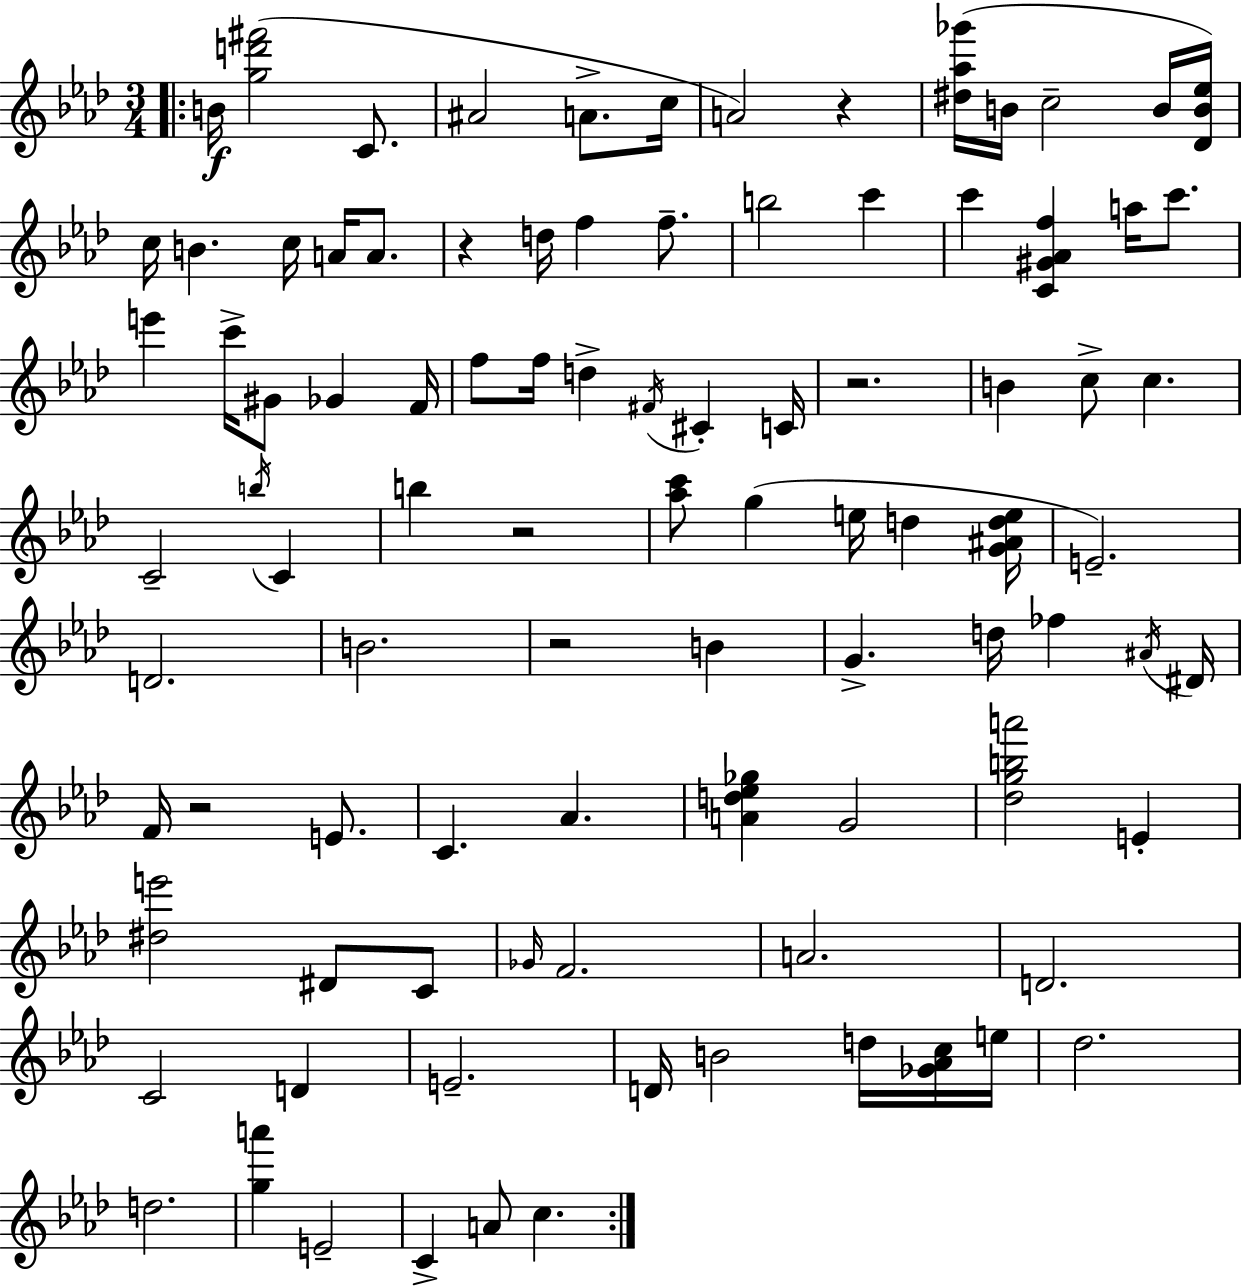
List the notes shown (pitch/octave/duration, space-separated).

B4/s [G5,D6,F#6]/h C4/e. A#4/h A4/e. C5/s A4/h R/q [D#5,Ab5,Gb6]/s B4/s C5/h B4/s [Db4,B4,Eb5]/s C5/s B4/q. C5/s A4/s A4/e. R/q D5/s F5/q F5/e. B5/h C6/q C6/q [C4,G#4,Ab4,F5]/q A5/s C6/e. E6/q C6/s G#4/e Gb4/q F4/s F5/e F5/s D5/q {F#4/s} C#4/q C4/s R/h. B4/q C5/e C5/q. C4/h {B5/s} C4/q B5/q R/h [Ab5,C6]/e G5/q E5/s D5/q [G4,A#4,D5,E5]/s E4/h. D4/h. B4/h. R/h B4/q G4/q. D5/s Fb5/q {A#4/s} D#4/s F4/s R/h E4/e. C4/q. Ab4/q. [A4,D5,Eb5,Gb5]/q G4/h [Db5,G5,B5,A6]/h E4/q [D#5,E6]/h D#4/e C4/e {Gb4/s} F4/h. A4/h. D4/h. C4/h D4/q E4/h. D4/s B4/h D5/s [Gb4,Ab4,C5]/s E5/s Db5/h. D5/h. [G5,A6]/q E4/h C4/q A4/e C5/q.